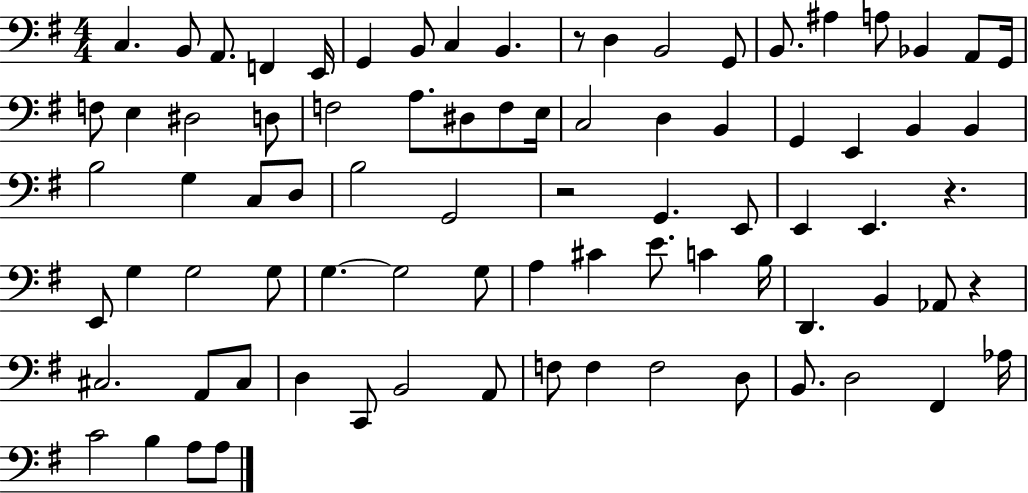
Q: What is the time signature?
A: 4/4